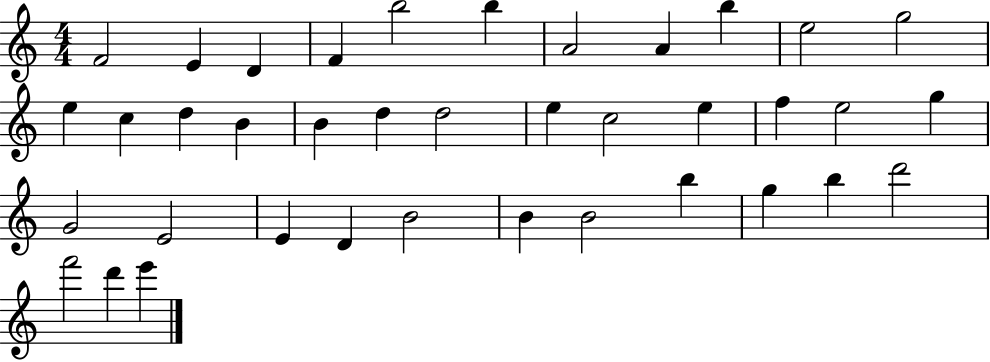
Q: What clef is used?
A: treble